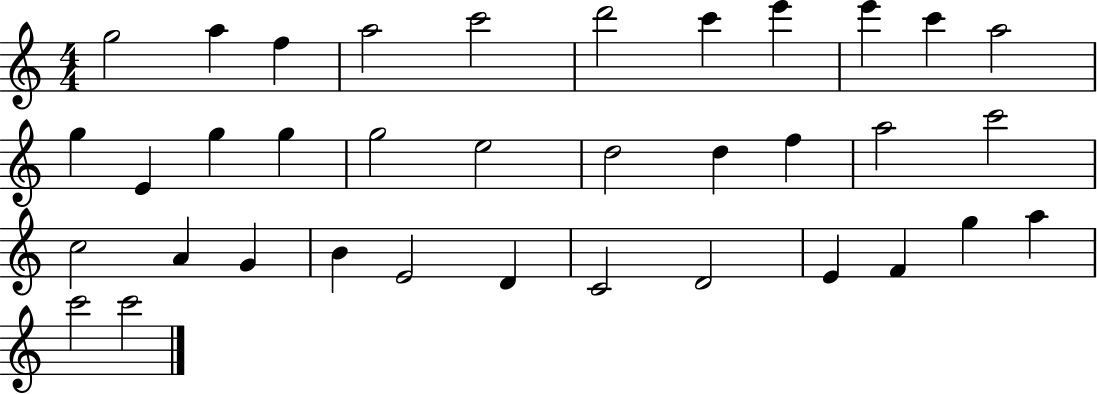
{
  \clef treble
  \numericTimeSignature
  \time 4/4
  \key c \major
  g''2 a''4 f''4 | a''2 c'''2 | d'''2 c'''4 e'''4 | e'''4 c'''4 a''2 | \break g''4 e'4 g''4 g''4 | g''2 e''2 | d''2 d''4 f''4 | a''2 c'''2 | \break c''2 a'4 g'4 | b'4 e'2 d'4 | c'2 d'2 | e'4 f'4 g''4 a''4 | \break c'''2 c'''2 | \bar "|."
}